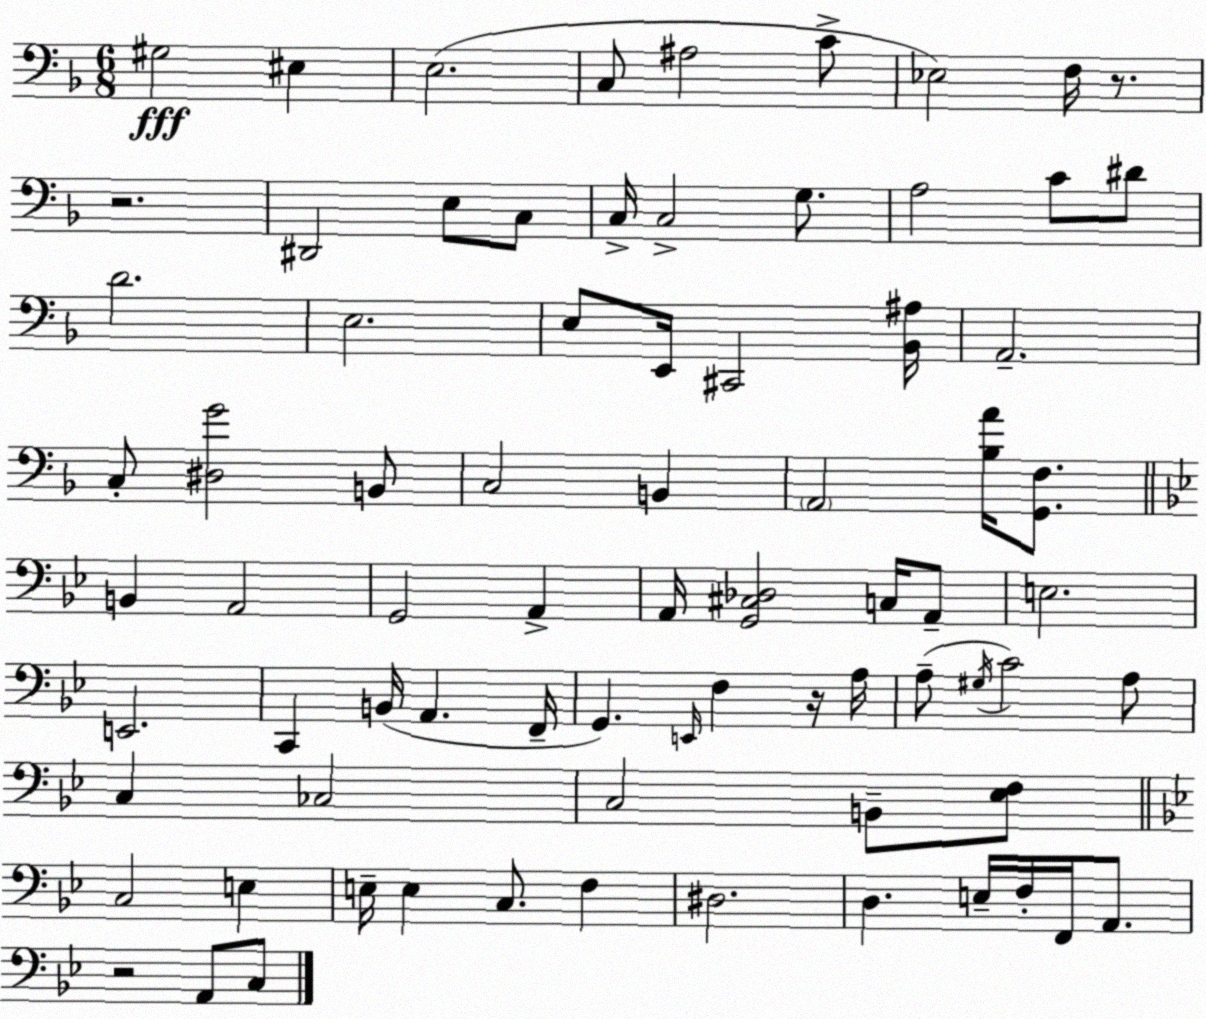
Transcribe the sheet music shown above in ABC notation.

X:1
T:
M:6/8
L:1/8
K:F clef=bass
!fff!^G,4 ^E,2 | (E,6 | C, ^A,4 !accent!C | _E,4) F,/2 z3/2 |
z6 | ^D,,4 E, C, | !accent!C,/2 !accent!C,4 G,3/2 | A,4 C ^D |
D6 | E,6 | E, E,,/2 ^C,,4 [B,,^A,]/2 | !tenuto!A,,6 |
.C, [^D,G]4 =B,, | C,4 =B,,2 | A,,4 [B,A]/2 [G,,F,]3/2 ||
K:Bb clef=bass
=B,,2 A,,4 | G,,4 !accent!A,,2 | A,,/2 [G,,^C,_D,]4 =C,/2 !tenuto!A,, | =E,6 |
=E,,6 | C,,2 (=B,,/2 A,,3 !tenuto!F,,/2 | G,,3) {=E,,/2} F,2 z/2 A,/2 | (!tenuto!A, {/^G,/2} C4) A, |
C,2 _C,4 | C,4 !tenuto!=B,, [E,F,] ||
K:Bb clef=bass
C,4 =E,2 | !tenuto!=E,/2 =E,2 C,3/2 F,2 | ^D,6 | D,3 !tenuto!=E,/2 .F,/2 F,,/2 A,,3/2 |
z4 A,, C, |]